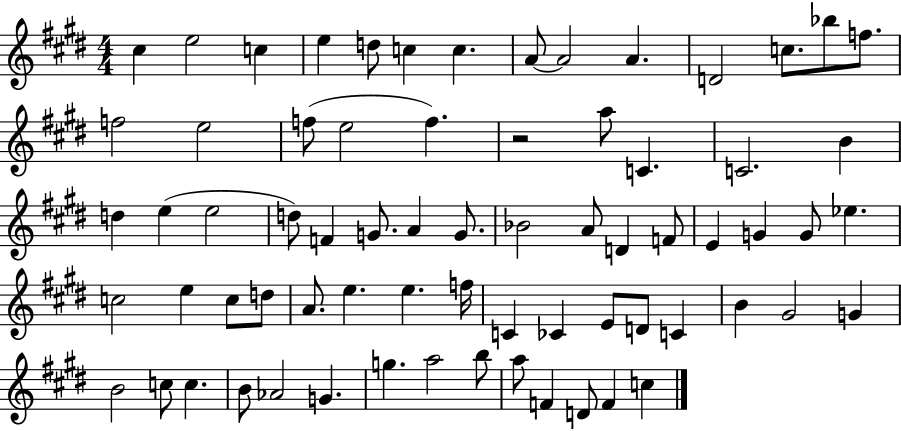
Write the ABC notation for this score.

X:1
T:
M:4/4
L:1/8
K:E
c2 e4 =c2 | e2 =d =c2 =c3 | A- A4 A3 | =D4 =c3/2 _b =f3/2 |
=f4 e4 | (=f e4 =f3) | z4 a =C3 | =C6 B2 |
=d2 (e2 e4 | =d) =F2 =G3/2 A2 =G3/2 | _B4 A =D2 =F | E2 =G2 =G _e3 |
=c4 e2 =c =d | A3/2 e3 e3 =f/2 | =C2 _C2 E =D =C2 | B2 G4 =G2 |
B4 =c =c3 | B _A4 =G3 | =g3 a4 b | a =F2 =D =F2 =c2 |]